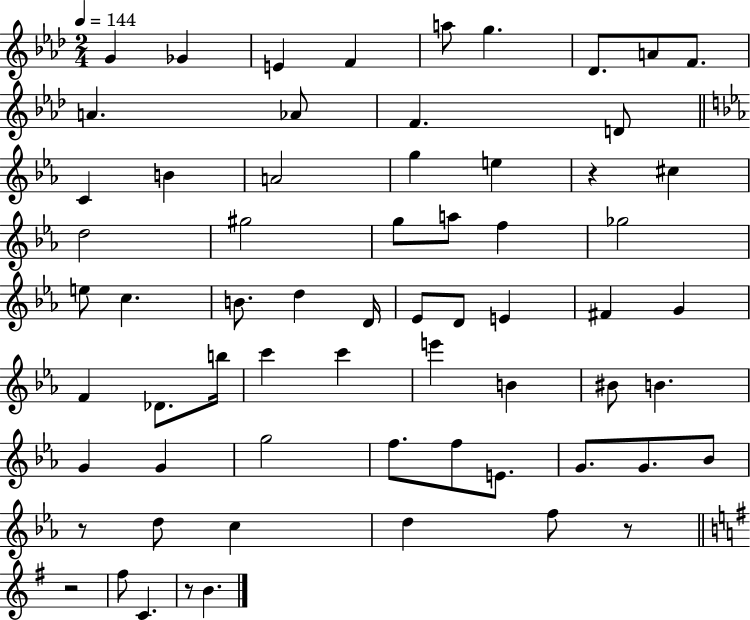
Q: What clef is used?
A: treble